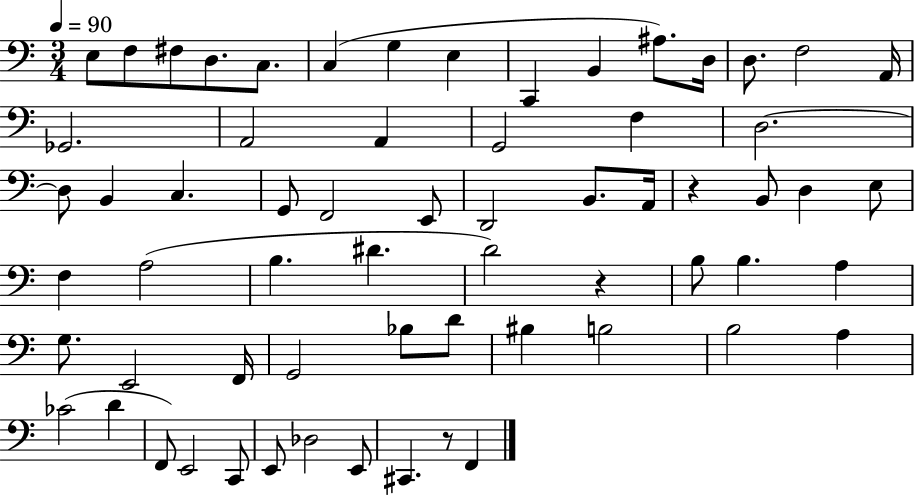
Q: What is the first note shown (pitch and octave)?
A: E3